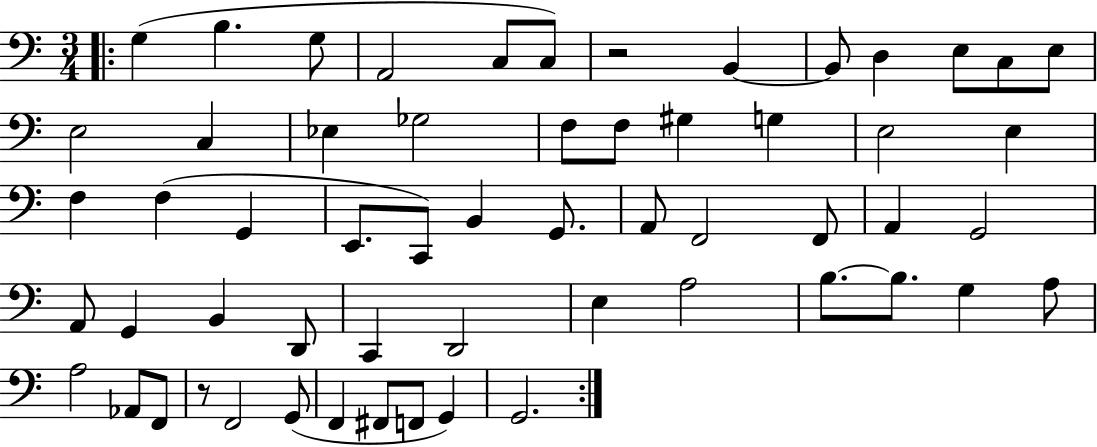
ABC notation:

X:1
T:
M:3/4
L:1/8
K:C clef=bass
|: (G,2 B,3 G, | A,,4 C, C,) | z4 B,,2- | B,, D,2 E, C, E, |
E,4 C,2 | _E,2 _G,4 | F, F, ^G,2 =G,2 | E,4 E,2 |
F,2 (F,2 G,,2 | E,,3/2 C,,) B,,2 G,,3/2 | A,, F,,4 F,, | A,,2 G,,4 |
A,, G,,2 B,,2 D,, | C,,2 D,,4 | E,2 A,4 | B,3/2- B,3/2 G,2 A, |
A,4 _A,, F,, | z F,,4 (G,, | F,,2 ^F,, =F,, G,,2) | G,,6 :|